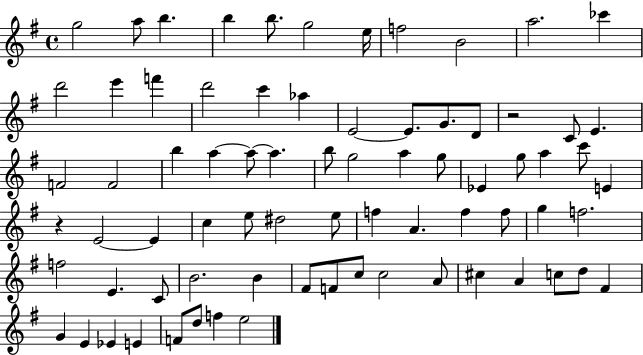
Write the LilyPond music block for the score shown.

{
  \clef treble
  \time 4/4
  \defaultTimeSignature
  \key g \major
  g''2 a''8 b''4. | b''4 b''8. g''2 e''16 | f''2 b'2 | a''2. ces'''4 | \break d'''2 e'''4 f'''4 | d'''2 c'''4 aes''4 | e'2~ e'8. g'8. d'8 | r2 c'8 e'4. | \break f'2 f'2 | b''4 a''4~ a''8~ a''4. | b''8 g''2 a''4 g''8 | ees'4 g''8 a''4 c'''8 e'4 | \break r4 e'2~ e'4 | c''4 e''8 dis''2 e''8 | f''4 a'4. f''4 f''8 | g''4 f''2. | \break f''2 e'4. c'8 | b'2. b'4 | fis'8 f'8 c''8 c''2 a'8 | cis''4 a'4 c''8 d''8 fis'4 | \break g'4 e'4 ees'4 e'4 | f'8 d''8 f''4 e''2 | \bar "|."
}